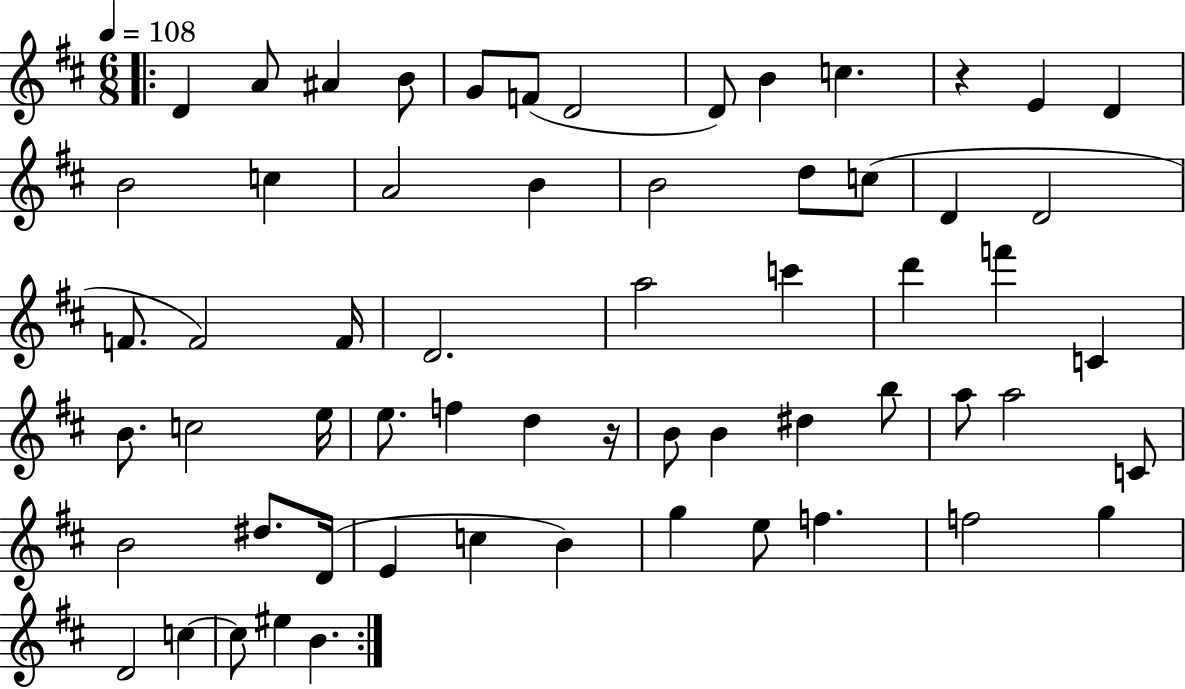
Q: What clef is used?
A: treble